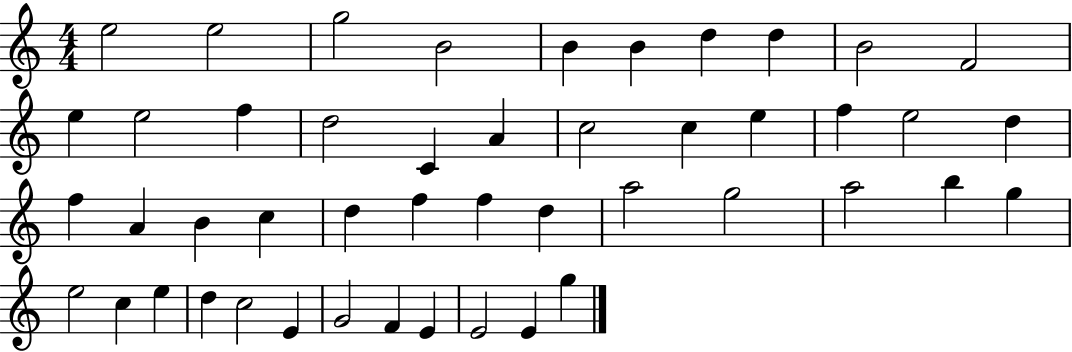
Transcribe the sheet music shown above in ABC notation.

X:1
T:
M:4/4
L:1/8
K:C
e4 e4 | g4 B4 | B2 B2 d2 d2 | B4 F4 |
e2 e4 f2 | d4 C2 A2 | c4 c2 e2 | f2 e4 d2 |
f2 A2 B2 c2 | d2 f2 f2 d2 | a4 g4 | a4 b2 g2 |
e4 c2 e2 | d2 c4 E2 | G4 F2 E2 | E4 E2 g2 |]